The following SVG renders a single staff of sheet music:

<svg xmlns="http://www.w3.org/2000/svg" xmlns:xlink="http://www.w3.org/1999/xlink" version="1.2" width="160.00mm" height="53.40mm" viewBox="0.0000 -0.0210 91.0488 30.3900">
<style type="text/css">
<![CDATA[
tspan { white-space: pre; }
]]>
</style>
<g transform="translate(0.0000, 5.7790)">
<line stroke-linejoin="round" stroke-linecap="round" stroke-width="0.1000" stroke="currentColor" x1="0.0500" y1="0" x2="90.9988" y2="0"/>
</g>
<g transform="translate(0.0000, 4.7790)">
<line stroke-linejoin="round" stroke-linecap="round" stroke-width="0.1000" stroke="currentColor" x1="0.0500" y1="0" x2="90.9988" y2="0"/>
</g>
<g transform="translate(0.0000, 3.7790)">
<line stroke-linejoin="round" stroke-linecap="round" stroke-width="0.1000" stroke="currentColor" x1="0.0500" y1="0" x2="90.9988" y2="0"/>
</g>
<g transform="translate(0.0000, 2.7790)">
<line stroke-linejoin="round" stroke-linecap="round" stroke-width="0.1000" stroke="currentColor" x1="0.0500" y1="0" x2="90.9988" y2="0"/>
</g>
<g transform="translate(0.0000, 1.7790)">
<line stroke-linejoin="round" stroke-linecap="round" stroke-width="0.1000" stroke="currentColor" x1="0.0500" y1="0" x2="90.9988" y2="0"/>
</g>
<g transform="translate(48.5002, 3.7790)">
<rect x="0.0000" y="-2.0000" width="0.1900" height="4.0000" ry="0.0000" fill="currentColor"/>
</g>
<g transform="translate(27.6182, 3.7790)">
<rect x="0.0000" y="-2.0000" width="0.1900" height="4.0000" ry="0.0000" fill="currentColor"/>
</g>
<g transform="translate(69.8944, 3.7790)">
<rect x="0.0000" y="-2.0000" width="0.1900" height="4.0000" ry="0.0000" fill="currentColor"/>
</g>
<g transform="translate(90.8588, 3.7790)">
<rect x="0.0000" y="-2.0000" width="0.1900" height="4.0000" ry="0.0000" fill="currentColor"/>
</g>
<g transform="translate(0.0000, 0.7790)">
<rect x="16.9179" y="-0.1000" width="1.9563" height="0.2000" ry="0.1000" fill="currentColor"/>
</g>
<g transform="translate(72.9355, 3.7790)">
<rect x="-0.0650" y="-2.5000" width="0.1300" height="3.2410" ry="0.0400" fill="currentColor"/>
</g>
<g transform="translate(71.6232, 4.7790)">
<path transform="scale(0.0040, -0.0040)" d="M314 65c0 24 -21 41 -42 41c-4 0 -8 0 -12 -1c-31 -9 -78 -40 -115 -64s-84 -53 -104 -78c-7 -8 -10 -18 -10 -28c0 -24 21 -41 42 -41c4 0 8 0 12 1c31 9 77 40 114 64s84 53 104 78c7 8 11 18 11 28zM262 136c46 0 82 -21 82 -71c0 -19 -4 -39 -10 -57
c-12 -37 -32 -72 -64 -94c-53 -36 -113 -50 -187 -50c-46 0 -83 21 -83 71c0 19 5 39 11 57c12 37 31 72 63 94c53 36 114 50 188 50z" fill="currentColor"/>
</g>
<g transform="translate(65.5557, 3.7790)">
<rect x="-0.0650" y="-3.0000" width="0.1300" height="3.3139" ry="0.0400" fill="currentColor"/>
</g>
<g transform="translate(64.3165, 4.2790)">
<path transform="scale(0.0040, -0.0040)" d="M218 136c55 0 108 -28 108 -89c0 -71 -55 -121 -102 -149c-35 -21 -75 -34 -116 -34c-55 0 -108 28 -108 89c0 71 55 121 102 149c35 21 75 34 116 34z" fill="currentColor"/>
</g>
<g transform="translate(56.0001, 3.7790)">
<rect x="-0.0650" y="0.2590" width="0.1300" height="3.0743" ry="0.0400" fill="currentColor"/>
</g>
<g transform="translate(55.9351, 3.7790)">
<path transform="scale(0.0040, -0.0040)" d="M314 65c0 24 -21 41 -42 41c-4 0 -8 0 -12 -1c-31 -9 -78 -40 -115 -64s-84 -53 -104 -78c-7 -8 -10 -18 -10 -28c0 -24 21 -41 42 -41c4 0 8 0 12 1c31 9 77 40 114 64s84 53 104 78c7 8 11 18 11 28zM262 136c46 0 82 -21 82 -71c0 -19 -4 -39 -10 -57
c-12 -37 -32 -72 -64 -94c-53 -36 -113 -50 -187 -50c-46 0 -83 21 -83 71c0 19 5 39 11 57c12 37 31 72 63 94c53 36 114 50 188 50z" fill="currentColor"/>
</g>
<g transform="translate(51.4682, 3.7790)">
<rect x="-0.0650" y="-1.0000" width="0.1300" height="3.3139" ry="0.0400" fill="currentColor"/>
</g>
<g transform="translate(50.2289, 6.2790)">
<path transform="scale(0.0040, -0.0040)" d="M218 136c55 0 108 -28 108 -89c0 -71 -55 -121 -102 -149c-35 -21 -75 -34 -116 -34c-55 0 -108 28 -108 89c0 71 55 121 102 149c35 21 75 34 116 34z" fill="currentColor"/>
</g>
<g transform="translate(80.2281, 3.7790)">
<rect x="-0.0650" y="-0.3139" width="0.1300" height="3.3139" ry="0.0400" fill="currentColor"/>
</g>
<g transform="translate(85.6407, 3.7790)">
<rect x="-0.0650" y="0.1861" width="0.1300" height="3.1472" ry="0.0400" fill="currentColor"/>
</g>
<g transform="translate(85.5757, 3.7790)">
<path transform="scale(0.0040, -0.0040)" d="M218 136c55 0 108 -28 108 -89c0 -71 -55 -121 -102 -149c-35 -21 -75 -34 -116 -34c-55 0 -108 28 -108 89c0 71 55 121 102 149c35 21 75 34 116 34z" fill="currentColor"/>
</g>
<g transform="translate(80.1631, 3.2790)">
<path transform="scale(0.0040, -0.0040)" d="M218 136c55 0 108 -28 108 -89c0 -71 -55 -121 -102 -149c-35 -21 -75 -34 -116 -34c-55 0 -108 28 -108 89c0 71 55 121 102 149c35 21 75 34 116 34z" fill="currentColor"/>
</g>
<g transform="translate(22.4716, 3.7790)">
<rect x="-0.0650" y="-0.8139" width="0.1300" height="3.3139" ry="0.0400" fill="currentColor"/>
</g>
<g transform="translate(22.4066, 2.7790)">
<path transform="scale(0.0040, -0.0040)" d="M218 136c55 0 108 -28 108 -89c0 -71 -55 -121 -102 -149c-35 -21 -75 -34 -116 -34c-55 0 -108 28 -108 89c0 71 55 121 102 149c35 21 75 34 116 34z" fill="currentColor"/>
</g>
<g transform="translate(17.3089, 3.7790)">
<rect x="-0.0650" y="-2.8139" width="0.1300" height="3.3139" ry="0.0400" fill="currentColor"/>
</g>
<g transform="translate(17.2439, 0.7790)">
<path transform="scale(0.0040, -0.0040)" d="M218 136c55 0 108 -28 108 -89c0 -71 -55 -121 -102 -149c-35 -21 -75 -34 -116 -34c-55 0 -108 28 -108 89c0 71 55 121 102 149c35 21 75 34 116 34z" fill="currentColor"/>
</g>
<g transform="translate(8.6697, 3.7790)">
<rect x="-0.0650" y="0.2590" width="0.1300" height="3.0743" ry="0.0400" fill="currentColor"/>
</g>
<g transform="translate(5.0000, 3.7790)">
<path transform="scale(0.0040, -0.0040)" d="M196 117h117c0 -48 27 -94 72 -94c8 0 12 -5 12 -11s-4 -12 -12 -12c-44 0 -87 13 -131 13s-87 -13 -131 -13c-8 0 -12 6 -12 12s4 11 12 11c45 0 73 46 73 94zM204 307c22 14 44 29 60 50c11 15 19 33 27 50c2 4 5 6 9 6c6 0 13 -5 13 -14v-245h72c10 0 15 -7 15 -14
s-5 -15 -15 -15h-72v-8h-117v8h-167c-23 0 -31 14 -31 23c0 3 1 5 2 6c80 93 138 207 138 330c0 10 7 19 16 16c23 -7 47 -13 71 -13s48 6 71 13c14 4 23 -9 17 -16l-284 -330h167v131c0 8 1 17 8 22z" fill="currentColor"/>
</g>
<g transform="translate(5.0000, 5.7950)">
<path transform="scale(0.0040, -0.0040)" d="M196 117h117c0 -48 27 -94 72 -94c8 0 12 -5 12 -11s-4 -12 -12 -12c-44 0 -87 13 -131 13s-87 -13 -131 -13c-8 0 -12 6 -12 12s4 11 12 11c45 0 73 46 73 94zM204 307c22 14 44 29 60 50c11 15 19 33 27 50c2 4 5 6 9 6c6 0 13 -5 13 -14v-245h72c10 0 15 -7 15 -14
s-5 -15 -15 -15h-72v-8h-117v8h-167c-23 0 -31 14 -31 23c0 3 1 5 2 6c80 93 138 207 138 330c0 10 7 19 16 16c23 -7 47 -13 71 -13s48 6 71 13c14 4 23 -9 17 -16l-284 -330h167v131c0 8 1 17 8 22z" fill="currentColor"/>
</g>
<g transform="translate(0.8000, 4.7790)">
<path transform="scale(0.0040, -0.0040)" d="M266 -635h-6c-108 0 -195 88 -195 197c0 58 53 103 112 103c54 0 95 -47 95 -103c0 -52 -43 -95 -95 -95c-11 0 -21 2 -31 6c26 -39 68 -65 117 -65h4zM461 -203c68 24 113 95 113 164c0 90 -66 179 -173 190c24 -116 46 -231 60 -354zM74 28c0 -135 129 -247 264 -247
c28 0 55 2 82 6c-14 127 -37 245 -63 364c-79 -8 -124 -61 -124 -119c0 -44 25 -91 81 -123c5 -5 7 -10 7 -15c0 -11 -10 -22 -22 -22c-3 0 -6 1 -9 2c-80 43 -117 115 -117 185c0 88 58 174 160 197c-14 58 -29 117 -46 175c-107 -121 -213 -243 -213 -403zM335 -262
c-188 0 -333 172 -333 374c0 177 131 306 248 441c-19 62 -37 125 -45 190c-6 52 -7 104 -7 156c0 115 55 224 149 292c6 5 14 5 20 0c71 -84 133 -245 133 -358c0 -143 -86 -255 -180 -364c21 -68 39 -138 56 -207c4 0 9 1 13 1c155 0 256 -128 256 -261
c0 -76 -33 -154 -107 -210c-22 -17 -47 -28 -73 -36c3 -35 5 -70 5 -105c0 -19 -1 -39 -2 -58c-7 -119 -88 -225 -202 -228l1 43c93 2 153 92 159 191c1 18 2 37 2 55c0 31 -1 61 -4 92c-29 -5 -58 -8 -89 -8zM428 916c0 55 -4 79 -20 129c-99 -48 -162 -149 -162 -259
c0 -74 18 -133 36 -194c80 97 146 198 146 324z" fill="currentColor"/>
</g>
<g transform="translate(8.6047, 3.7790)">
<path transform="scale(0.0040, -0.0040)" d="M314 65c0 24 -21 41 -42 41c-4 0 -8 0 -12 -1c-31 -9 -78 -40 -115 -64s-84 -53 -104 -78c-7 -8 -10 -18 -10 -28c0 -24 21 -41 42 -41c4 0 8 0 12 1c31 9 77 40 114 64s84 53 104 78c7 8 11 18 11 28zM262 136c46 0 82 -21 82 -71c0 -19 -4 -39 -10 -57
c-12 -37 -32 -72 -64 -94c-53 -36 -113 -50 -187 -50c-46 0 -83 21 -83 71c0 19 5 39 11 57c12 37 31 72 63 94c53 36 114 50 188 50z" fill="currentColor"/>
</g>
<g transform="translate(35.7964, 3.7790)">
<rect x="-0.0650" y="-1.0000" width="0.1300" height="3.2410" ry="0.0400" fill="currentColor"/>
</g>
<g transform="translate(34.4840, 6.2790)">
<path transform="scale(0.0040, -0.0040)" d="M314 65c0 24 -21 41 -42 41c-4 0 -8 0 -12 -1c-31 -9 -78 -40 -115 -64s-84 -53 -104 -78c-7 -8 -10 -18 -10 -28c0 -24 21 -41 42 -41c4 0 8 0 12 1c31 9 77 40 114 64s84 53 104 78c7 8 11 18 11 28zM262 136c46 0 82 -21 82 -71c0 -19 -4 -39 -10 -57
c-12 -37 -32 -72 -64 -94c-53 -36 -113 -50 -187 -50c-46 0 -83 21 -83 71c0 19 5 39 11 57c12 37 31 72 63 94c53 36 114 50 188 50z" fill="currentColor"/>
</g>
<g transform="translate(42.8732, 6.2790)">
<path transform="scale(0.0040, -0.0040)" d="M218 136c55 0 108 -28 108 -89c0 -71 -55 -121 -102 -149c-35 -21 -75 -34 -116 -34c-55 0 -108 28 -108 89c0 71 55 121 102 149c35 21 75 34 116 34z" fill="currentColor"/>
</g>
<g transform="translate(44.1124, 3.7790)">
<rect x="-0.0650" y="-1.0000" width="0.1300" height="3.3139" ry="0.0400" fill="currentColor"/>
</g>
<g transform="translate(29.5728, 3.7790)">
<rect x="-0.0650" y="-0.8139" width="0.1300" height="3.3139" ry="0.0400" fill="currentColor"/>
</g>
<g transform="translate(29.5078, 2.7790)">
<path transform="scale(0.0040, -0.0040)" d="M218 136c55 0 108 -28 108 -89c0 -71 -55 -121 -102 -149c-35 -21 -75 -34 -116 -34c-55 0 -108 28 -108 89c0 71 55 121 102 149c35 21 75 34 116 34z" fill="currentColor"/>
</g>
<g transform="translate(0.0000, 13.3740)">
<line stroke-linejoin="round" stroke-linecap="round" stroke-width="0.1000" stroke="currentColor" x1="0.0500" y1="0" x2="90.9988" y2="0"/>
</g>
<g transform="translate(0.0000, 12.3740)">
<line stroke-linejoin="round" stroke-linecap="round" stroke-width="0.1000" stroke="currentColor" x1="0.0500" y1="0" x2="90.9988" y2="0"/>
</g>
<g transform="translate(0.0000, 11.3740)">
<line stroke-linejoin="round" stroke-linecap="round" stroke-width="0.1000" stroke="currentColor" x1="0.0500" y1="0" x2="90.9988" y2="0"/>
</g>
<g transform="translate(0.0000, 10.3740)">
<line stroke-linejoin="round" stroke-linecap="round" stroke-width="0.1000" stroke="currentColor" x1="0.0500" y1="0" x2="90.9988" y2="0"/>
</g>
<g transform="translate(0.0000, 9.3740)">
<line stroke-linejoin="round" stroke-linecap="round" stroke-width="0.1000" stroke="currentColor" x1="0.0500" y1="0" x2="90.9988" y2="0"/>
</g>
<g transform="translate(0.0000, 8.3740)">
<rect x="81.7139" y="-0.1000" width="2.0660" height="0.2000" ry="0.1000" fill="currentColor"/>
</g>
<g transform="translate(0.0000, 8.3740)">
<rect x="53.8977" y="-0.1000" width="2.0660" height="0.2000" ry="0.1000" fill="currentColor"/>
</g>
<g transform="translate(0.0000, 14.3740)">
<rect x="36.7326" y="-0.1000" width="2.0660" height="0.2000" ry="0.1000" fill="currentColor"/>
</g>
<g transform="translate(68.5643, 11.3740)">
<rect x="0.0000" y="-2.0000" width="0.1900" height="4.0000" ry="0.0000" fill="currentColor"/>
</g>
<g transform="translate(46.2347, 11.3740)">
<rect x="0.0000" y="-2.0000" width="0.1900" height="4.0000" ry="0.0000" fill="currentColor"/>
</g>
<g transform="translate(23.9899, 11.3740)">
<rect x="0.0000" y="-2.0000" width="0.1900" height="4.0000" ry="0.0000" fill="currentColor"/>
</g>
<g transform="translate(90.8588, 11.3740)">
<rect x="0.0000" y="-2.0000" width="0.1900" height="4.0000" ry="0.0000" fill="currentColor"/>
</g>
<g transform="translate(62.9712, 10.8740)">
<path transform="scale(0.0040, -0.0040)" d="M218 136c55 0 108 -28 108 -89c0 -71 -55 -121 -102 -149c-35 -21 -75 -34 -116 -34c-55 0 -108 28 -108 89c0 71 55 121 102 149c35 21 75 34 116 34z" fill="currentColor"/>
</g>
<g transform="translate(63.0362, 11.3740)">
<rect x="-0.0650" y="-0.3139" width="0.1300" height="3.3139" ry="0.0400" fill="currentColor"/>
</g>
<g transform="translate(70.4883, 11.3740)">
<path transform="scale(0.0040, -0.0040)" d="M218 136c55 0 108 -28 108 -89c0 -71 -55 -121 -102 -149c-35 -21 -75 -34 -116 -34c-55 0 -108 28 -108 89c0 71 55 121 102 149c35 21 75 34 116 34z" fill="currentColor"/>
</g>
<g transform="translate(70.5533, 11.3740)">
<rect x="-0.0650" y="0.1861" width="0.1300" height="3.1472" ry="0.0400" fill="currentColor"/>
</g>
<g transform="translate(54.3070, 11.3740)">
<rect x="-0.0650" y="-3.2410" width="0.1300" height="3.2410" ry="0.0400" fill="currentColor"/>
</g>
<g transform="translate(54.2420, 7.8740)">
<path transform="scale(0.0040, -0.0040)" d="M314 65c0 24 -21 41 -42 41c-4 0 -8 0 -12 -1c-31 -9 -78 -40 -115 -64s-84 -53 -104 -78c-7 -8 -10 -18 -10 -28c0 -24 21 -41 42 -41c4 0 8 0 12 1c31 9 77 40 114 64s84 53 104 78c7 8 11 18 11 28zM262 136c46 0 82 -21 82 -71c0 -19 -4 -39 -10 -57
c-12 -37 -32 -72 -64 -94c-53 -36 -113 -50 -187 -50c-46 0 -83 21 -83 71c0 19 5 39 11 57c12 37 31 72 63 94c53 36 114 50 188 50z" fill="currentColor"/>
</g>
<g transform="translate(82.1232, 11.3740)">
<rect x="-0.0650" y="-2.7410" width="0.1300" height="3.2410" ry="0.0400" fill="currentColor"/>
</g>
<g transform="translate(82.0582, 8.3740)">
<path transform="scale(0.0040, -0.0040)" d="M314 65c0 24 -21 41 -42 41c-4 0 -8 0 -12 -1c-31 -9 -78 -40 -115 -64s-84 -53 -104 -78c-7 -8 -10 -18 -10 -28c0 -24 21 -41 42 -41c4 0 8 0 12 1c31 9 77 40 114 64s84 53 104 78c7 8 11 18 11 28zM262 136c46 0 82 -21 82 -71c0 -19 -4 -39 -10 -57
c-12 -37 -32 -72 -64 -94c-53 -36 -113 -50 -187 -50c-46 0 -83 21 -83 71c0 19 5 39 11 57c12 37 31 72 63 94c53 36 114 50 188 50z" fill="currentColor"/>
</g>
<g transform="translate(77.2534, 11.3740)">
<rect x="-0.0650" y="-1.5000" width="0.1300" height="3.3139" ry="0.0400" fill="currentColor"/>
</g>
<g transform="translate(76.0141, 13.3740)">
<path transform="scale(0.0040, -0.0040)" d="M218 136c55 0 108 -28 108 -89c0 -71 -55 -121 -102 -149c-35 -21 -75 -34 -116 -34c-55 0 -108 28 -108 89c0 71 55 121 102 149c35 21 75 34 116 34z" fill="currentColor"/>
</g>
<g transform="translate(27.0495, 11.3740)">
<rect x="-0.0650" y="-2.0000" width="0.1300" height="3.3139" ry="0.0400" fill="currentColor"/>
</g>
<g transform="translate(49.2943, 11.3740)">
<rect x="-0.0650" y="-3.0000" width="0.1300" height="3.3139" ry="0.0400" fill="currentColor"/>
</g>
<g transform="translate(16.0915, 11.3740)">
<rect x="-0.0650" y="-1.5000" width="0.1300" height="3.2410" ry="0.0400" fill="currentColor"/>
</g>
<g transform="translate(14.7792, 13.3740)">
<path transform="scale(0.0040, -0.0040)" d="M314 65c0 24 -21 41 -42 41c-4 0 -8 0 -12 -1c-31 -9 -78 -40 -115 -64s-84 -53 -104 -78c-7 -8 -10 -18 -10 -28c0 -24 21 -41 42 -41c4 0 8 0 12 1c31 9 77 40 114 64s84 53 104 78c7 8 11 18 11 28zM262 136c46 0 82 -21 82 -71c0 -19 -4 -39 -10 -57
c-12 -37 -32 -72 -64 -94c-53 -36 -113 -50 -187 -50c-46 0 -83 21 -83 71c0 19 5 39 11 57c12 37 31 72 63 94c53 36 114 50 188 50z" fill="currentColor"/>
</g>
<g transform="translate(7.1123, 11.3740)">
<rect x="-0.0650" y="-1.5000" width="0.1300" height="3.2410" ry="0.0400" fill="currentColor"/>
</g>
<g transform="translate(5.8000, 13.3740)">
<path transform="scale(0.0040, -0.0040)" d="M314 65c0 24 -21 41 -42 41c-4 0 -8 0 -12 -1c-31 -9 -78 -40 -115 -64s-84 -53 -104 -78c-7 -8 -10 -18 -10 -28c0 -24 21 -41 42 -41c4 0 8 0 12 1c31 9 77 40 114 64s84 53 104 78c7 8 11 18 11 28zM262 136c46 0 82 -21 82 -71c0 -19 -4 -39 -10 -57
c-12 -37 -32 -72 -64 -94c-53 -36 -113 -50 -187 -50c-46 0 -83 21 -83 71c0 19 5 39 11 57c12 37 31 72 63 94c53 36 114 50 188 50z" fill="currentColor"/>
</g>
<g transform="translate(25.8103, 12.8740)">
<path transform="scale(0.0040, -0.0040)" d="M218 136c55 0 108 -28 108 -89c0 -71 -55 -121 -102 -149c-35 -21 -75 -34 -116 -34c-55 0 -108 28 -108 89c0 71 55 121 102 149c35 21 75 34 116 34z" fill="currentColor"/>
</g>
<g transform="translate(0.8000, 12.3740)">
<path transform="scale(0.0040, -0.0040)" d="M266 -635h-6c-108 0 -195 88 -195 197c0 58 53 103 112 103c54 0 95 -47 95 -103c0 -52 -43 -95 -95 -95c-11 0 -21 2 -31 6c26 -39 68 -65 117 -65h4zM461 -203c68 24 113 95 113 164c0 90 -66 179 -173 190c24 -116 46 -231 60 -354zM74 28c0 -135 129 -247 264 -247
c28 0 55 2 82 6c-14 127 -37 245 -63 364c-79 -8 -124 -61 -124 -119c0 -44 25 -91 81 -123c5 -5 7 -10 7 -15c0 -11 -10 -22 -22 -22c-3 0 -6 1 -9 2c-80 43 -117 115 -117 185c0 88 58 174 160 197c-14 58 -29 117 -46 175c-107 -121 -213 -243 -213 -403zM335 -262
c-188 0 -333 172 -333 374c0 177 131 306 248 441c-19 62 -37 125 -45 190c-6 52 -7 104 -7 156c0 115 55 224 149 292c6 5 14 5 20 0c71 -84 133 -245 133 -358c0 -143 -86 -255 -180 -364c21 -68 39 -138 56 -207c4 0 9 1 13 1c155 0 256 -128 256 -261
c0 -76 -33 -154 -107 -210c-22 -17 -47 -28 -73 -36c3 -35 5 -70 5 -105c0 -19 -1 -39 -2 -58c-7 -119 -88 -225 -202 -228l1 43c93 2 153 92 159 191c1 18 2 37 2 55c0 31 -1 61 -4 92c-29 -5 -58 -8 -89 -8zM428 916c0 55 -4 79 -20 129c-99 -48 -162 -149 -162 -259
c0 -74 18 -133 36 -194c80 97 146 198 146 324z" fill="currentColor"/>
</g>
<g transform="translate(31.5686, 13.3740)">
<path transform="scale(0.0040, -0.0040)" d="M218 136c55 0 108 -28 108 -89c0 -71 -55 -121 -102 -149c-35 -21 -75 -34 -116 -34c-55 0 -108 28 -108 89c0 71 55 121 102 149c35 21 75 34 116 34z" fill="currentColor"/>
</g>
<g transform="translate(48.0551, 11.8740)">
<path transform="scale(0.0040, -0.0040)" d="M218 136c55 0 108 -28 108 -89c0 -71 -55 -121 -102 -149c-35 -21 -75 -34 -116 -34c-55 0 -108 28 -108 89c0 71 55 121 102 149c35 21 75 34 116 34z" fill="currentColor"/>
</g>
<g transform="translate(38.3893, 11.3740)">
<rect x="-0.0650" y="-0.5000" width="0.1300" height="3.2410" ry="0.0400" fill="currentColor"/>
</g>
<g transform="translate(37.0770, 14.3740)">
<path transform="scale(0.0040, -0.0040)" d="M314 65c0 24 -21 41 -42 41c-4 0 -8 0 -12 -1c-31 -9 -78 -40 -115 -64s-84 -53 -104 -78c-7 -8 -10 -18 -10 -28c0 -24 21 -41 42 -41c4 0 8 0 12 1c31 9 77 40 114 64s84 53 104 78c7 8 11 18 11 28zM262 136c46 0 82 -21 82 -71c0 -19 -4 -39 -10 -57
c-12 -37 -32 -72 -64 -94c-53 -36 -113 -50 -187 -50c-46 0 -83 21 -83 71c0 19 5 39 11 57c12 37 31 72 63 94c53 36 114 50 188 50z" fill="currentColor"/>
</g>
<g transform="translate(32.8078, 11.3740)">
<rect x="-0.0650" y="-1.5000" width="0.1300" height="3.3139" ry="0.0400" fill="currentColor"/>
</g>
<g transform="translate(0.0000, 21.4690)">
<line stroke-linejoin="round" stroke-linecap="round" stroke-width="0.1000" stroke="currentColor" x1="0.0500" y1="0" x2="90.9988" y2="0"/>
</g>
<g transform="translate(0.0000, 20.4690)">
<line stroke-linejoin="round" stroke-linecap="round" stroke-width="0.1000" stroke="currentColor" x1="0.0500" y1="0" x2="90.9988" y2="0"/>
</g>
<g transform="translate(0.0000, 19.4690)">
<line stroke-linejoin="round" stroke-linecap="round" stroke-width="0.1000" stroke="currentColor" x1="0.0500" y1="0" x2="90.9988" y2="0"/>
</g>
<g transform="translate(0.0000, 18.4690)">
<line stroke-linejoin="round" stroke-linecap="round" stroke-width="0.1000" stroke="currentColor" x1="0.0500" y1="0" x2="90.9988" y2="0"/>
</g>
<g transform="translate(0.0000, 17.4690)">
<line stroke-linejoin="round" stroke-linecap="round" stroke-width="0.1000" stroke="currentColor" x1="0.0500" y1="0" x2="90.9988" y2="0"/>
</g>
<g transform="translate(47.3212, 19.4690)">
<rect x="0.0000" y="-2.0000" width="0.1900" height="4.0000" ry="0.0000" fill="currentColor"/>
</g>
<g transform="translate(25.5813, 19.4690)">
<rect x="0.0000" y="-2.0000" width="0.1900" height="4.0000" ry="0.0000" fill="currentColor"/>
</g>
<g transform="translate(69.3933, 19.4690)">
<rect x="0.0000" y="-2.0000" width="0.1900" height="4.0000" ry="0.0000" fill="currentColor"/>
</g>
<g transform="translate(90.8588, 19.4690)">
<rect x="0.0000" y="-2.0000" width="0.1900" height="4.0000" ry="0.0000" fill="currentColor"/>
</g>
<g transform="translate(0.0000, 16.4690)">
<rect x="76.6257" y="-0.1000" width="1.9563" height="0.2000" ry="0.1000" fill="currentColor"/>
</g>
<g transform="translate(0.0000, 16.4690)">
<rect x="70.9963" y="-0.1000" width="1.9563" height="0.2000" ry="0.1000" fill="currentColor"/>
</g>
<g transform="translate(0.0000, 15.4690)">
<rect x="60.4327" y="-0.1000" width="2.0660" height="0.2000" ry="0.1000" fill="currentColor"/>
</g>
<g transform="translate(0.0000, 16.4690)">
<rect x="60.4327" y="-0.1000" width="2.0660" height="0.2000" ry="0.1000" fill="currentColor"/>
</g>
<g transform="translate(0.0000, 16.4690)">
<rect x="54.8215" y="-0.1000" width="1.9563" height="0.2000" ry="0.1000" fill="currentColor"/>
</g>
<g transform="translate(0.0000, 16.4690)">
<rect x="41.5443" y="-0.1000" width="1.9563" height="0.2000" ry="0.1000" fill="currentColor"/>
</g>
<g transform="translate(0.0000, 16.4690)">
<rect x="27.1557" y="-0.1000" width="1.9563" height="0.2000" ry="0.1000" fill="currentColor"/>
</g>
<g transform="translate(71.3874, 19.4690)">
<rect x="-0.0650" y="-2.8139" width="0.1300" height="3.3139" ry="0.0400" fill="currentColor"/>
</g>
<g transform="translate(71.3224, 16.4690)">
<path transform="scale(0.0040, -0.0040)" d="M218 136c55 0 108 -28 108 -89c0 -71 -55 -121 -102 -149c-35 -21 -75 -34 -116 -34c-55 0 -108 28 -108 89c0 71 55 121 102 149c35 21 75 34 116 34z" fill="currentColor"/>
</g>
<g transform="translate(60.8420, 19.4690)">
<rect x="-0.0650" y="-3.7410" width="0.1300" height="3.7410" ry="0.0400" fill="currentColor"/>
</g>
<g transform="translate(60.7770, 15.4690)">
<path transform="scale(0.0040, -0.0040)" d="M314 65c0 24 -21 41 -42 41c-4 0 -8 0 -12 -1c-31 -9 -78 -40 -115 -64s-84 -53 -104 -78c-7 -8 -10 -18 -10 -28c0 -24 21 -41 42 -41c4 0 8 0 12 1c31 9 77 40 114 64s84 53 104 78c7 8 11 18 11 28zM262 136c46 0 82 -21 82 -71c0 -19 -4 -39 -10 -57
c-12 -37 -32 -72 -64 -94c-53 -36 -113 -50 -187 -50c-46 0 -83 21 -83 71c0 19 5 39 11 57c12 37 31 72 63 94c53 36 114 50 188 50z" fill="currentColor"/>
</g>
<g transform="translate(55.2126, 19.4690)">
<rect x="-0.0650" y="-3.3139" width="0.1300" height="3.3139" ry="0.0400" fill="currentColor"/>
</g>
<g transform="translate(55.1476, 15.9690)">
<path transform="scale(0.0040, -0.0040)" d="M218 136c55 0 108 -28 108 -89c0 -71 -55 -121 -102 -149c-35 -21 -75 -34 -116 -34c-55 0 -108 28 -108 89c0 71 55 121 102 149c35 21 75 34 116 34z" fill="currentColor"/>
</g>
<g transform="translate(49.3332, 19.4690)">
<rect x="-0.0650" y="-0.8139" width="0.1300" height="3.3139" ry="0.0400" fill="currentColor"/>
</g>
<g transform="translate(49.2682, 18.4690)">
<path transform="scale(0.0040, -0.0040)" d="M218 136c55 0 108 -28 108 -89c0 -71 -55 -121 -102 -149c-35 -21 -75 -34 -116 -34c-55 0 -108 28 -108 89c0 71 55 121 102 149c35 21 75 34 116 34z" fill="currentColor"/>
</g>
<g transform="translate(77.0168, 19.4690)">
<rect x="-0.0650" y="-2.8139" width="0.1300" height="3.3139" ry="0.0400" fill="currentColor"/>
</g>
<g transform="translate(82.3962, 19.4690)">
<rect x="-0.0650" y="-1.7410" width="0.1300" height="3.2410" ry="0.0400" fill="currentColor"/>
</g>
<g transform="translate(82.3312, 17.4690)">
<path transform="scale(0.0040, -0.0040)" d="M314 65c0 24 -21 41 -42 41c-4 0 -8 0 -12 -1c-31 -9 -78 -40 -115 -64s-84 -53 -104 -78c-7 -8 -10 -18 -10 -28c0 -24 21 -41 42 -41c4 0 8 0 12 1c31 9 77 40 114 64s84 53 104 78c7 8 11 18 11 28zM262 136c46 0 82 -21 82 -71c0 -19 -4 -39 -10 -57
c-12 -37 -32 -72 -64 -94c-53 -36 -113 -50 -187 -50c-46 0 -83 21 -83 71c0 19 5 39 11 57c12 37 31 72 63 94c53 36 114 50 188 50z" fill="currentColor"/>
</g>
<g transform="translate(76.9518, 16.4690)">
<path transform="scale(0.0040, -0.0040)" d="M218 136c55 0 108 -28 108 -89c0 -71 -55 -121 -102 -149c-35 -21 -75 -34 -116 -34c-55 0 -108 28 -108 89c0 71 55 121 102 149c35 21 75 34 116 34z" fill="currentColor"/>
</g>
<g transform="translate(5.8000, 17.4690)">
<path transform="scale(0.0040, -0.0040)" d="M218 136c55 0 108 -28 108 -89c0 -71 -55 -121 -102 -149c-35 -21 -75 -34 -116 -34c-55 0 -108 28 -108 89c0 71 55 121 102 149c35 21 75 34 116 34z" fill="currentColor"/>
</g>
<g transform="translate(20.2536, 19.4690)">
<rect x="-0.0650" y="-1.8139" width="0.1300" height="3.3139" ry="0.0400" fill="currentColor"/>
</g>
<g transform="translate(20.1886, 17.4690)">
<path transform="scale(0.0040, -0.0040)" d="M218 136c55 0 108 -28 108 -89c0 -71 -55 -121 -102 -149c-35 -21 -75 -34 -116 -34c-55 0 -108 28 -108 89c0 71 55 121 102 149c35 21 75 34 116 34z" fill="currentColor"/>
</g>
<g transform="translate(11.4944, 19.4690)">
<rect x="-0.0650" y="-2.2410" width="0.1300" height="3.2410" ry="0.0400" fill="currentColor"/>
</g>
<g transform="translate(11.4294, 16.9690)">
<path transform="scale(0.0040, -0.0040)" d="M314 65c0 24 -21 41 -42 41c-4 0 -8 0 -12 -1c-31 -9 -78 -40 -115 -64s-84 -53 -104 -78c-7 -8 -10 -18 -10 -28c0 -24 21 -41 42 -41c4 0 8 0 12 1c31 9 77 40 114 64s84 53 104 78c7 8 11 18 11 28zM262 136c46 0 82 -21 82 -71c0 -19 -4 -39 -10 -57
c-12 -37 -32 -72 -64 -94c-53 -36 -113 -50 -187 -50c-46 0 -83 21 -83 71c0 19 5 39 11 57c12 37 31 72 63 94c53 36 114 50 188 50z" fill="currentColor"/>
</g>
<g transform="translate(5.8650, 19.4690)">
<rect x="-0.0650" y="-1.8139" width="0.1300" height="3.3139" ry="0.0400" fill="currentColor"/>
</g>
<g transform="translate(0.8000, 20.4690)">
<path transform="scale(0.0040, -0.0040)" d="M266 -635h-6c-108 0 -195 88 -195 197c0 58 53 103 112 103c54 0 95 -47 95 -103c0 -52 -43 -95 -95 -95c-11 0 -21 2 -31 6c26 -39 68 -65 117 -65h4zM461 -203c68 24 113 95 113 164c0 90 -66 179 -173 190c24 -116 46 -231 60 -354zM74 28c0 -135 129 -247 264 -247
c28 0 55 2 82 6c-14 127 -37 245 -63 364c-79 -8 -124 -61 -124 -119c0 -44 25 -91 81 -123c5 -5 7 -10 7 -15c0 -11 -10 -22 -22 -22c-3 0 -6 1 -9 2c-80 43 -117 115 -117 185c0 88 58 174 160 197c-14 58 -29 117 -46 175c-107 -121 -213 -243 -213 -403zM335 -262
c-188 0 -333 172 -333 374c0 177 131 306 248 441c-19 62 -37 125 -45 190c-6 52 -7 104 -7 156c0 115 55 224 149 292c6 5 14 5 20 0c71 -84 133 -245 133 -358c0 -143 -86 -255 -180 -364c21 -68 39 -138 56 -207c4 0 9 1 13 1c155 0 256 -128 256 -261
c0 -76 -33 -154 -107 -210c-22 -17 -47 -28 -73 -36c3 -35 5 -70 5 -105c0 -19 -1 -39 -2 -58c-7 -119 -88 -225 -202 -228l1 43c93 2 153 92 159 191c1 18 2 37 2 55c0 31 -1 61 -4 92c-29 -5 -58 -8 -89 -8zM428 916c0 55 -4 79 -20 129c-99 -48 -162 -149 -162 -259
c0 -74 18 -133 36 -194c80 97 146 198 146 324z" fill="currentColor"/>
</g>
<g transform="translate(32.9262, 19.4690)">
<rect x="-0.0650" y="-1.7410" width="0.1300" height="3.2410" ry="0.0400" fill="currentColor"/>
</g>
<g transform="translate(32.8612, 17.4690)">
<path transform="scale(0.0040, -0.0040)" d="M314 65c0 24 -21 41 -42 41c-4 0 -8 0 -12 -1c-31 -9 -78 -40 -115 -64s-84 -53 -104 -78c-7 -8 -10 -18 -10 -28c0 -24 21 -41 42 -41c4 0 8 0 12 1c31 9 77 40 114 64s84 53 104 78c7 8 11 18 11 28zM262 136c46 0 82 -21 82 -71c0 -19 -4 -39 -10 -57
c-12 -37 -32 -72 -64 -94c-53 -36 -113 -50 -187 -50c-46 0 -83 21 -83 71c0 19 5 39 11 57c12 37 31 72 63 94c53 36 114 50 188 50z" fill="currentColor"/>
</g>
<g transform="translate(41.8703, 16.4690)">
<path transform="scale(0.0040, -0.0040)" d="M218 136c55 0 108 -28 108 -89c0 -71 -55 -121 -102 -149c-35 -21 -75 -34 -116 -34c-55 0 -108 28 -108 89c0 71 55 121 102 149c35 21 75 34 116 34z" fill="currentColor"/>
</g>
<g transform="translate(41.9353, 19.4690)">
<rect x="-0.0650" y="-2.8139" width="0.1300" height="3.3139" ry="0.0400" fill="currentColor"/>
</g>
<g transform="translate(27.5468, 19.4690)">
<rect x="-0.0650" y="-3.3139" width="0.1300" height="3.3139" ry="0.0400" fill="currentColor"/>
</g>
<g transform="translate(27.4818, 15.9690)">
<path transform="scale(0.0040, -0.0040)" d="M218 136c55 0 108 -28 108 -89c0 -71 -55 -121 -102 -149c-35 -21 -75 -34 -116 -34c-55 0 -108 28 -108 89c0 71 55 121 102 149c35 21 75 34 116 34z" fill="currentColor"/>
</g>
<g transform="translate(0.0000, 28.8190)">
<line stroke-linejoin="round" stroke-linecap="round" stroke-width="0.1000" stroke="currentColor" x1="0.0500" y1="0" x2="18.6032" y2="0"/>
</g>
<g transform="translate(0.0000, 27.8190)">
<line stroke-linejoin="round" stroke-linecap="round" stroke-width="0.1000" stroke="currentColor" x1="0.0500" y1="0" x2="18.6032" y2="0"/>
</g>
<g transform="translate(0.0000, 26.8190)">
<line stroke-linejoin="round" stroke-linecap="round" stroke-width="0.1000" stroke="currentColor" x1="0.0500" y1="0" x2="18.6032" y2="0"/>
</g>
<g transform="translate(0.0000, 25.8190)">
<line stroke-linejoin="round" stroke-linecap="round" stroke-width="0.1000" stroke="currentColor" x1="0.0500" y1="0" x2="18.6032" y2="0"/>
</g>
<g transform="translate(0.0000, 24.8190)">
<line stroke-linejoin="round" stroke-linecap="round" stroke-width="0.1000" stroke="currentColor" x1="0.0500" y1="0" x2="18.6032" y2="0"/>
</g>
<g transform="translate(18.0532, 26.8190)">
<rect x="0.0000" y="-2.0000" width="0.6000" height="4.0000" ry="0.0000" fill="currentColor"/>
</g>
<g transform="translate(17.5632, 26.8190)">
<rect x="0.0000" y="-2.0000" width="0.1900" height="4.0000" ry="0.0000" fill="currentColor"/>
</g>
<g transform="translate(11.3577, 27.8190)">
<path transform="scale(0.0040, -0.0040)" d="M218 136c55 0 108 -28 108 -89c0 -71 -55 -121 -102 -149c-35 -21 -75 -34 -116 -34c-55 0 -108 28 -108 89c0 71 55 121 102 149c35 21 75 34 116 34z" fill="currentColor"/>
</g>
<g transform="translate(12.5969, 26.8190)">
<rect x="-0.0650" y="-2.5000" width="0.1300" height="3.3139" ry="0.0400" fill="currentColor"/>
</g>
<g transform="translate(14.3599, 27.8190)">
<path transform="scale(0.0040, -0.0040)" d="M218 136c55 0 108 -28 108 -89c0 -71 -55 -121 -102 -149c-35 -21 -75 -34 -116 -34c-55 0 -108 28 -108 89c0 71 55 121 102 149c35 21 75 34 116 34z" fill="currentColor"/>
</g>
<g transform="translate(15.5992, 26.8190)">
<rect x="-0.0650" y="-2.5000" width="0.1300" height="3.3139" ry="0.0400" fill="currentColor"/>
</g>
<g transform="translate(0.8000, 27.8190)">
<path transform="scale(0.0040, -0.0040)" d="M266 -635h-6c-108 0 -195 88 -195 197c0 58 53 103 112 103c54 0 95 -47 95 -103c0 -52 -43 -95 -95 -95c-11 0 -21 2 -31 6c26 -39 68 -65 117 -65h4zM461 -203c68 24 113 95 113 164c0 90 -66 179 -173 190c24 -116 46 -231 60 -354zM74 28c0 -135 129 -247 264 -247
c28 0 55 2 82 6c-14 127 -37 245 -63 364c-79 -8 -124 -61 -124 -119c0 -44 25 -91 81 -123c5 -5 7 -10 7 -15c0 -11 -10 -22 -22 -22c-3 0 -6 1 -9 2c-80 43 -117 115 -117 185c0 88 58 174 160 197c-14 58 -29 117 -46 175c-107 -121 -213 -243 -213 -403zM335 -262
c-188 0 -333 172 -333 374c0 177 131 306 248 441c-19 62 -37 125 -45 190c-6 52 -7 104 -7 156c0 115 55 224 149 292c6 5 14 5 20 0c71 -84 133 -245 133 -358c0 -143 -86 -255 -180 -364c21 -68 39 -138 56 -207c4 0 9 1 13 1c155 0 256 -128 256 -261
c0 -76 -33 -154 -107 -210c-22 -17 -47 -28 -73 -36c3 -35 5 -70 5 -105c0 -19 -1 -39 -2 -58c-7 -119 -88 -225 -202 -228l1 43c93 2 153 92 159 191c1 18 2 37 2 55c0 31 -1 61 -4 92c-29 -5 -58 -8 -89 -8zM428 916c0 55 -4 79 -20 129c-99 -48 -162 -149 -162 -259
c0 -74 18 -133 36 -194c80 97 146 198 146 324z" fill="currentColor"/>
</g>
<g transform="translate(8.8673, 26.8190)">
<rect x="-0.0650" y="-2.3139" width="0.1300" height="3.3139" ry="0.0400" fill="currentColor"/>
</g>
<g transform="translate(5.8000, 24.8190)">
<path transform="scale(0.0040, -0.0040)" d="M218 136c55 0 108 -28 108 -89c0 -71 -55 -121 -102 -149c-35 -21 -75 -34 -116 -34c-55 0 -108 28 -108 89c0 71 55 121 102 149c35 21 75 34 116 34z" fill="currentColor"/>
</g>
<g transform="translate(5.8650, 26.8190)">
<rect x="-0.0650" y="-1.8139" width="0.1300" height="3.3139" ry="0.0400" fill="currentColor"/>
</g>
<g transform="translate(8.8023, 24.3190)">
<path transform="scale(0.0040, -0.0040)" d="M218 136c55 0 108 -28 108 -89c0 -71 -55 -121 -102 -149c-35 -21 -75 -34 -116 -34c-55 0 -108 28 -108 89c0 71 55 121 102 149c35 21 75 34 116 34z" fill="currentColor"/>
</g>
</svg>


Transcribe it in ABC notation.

X:1
T:
M:4/4
L:1/8
K:C
B4 a2 d2 | d2 D4 D2 | D2 B4 A2 | G4 c2 B2 |
E4 E4 | F2 E2 C4 | A2 b4 c2 | B2 E2 a4 |
f2 g4 f2 | b2 f4 a2 | d2 b2 c'4 | a2 a2 f4 |
f2 g2 G2 G2 |]